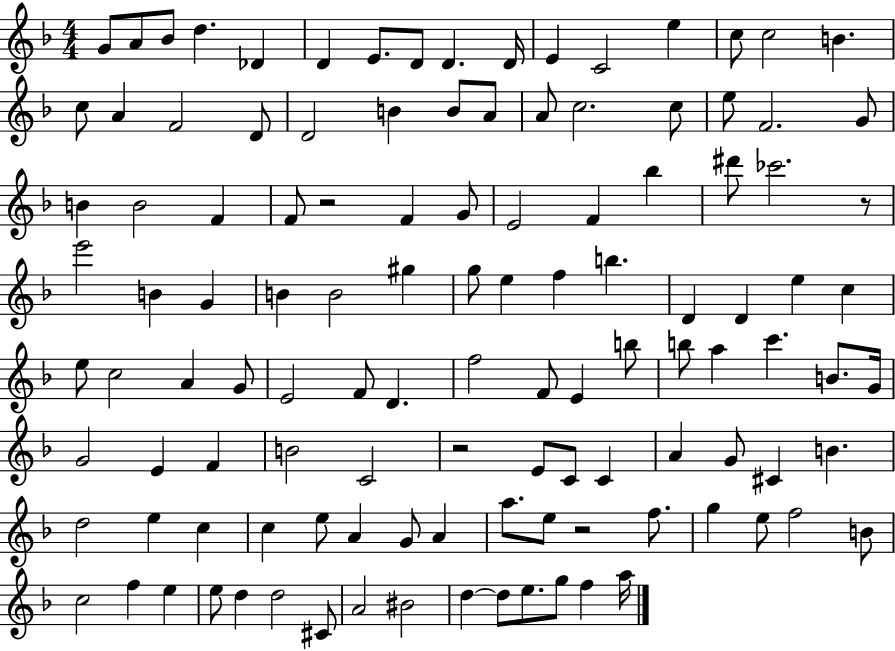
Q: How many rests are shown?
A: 4